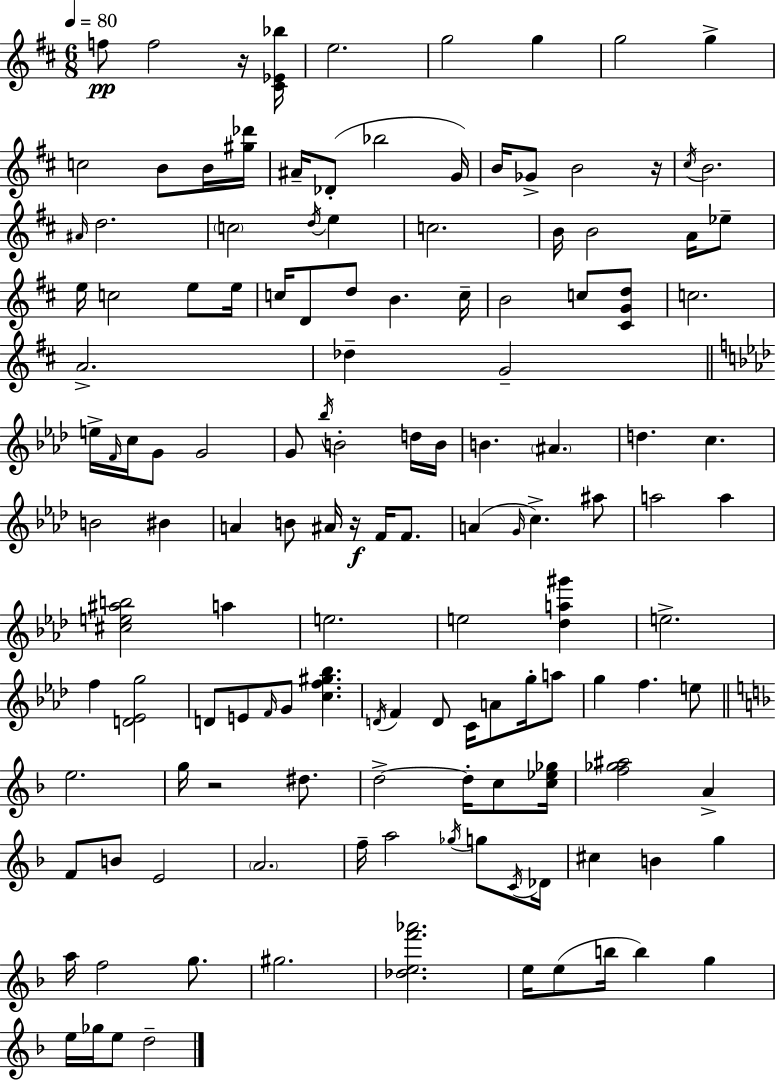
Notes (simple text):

F5/e F5/h R/s [C#4,Eb4,Bb5]/s E5/h. G5/h G5/q G5/h G5/q C5/h B4/e B4/s [G#5,Db6]/s A#4/s Db4/e Bb5/h G4/s B4/s Gb4/e B4/h R/s {C#5/s} B4/h. {A#4/s} D5/h. C5/h {D5/s} E5/q C5/h. B4/s B4/h A4/s Eb5/e E5/s C5/h E5/e E5/s C5/s D4/e D5/e B4/q. C5/s B4/h C5/e [C#4,G4,D5]/e C5/h. A4/h. Db5/q G4/h E5/s {F4/s} C5/s G4/e G4/h G4/e {Bb5/s} B4/h D5/s B4/s B4/q. A#4/q. D5/q. C5/q. B4/h B#4/q A4/q B4/e A#4/s R/s F4/s F4/e. A4/q {G4/s} C5/q. A#5/e A5/h A5/q [C#5,E5,A#5,B5]/h A5/q E5/h. E5/h [Db5,A5,G#6]/q E5/h. F5/q [D4,Eb4,G5]/h D4/e E4/e {F4/s} G4/e [C5,F5,G#5,Bb5]/q. {D4/s} F4/q D4/e C4/s A4/e G5/s A5/e G5/q F5/q. E5/e E5/h. G5/s R/h D#5/e. D5/h D5/s C5/e [C5,Eb5,Gb5]/s [F5,Gb5,A#5]/h A4/q F4/e B4/e E4/h A4/h. F5/s A5/h {Gb5/s} G5/e {C4/s} Db4/s C#5/q B4/q G5/q A5/s F5/h G5/e. G#5/h. [Db5,E5,F6,Ab6]/h. E5/s E5/e B5/s B5/q G5/q E5/s Gb5/s E5/e D5/h